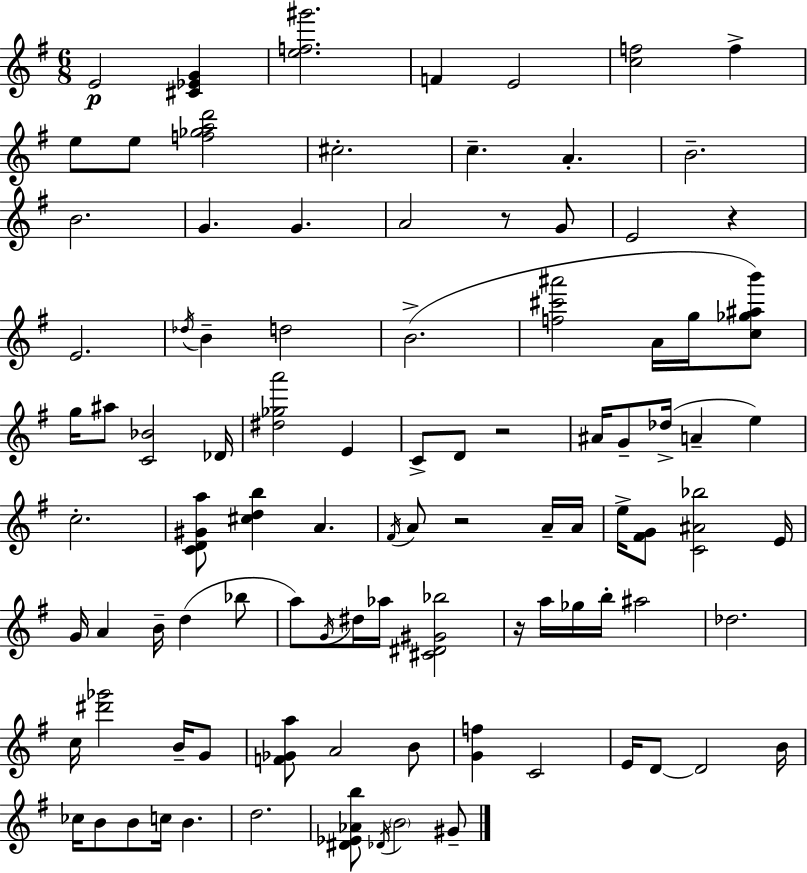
X:1
T:
M:6/8
L:1/8
K:Em
!p!E4 [^C_EG]2 | [e=f^g']6 | =F2 E4 | [c=f]4 !accent!=f2 |
e e [=f_gad']4 | .^c6 | !tenuto!c3 .A3 | !tenuto!B6 |
B6 | G3 G3 | A4 z G | E4 z2 |
E6 | {/_d/2} !tenuto!B2 =d4 | (!accent!B6 | [=f^c'^a']4 =A/2 g/2 [=c_g^ab']) |
g/2 ^a [C_B]4 _D/2 | [^d_ga']4 E2 | !accent!C D z4 | ^A/2 !tenuto!G (!accent!_d/2 !tenuto!=A2 e2) |
.c6 | [CD^Ga] [^cdb]2 A3 | {/F/2} A z4 !tenuto!A/2 A/2 | !accent!e/2 [FG] [C^A_b]4 E/2 |
G/2 A2 !tenuto!B/2 (d2 _b | a) {/G/2} ^d/2 _a/2 [^C^D^G_b]4 | z/2 a/2 _g/2 .b/2 ^a4 | _d6 |
c/2 [^d'_g']4 !tenuto!B/2 =G | [=F_Ga] A4 B | [G=f]2 C4 | E/2 D- D4 B/2 |
_c/2 B B =c/2 B3 | d6 | [^D_E_Ab] {/_D/2} B4 !tenuto!^G |]